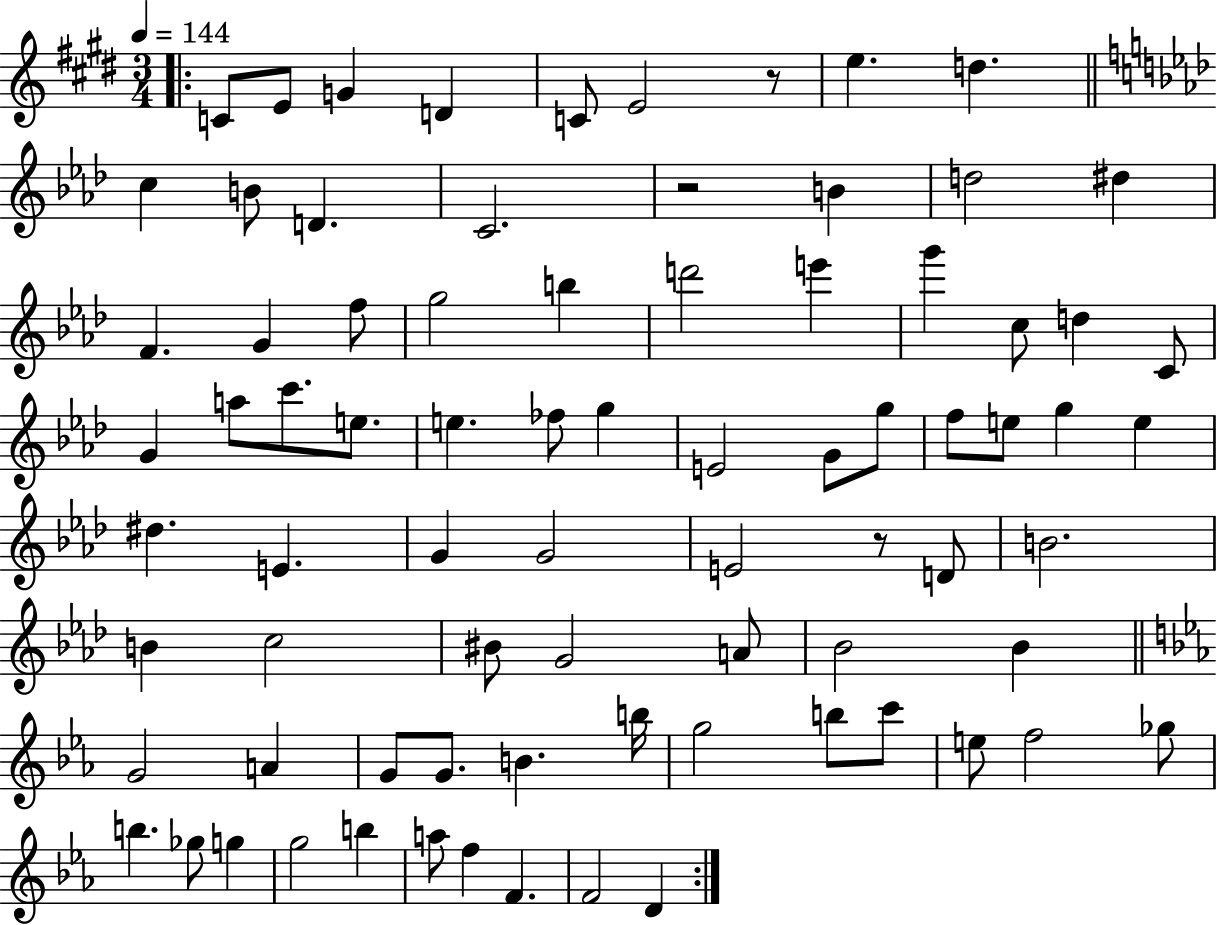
X:1
T:
M:3/4
L:1/8
Q:1/4=144
K:E
|: =C E =G2 =D2 | =C E4 z | e3 =d3 ||
K:Ab
c2 =B =D3 | C6 | z4 =B2 | =d4 ^d2 |
F3 G2 f | g4 =b2 | =d'4 =e'2 | g'2 c =d2 C |
G2 =a c'3/2 =e3/2 | =e3 _f g2 | =E4 G g | f =e g2 =e2 |
^d3 =E3 | G2 G4 | =E4 z =D | =B6 |
=B2 c4 | ^B G4 =A | B4 B2 ||
K:Cm
G4 =A2 | G G3/2 =B3 =b/2 | g4 =b c' | =e f4 _g |
=b3 _g =g2 | g4 =b2 | =a f2 F3 | F4 D2 :|